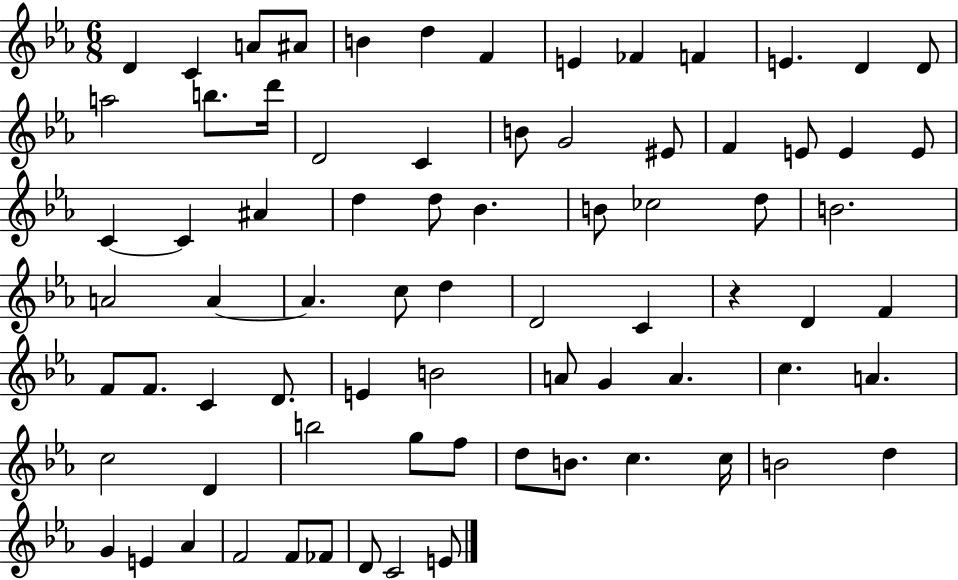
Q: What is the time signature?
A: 6/8